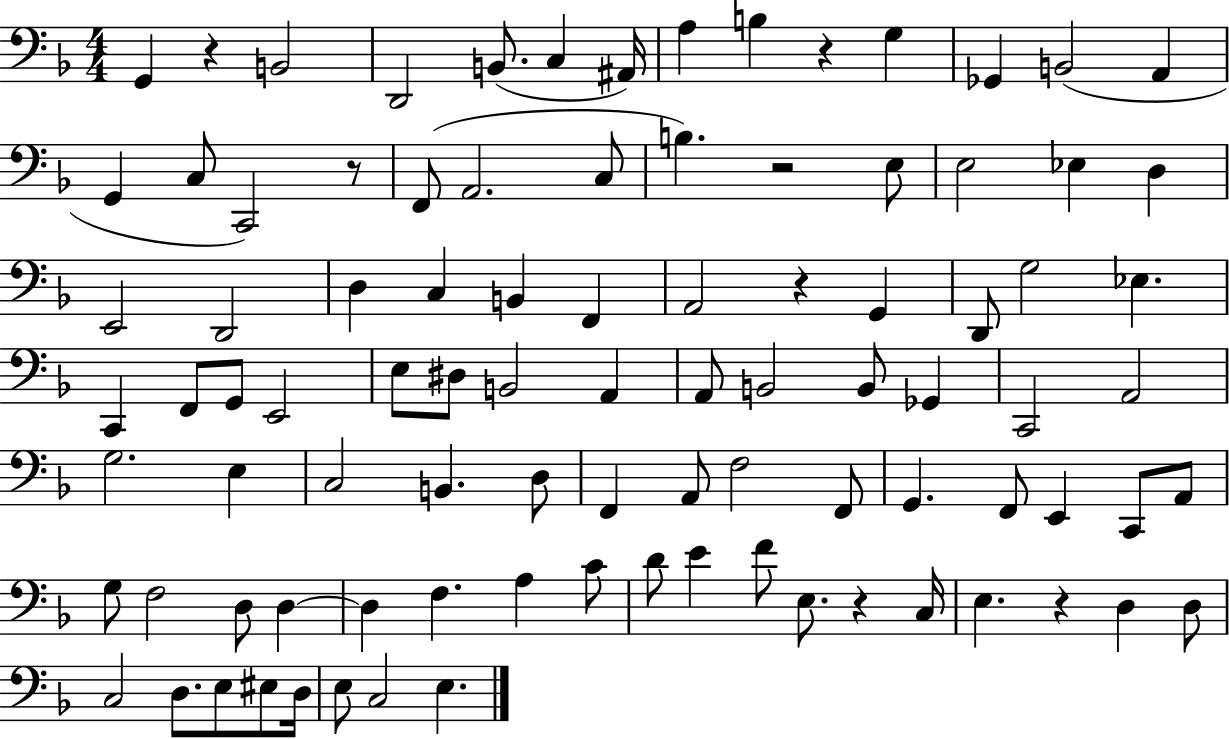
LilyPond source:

{
  \clef bass
  \numericTimeSignature
  \time 4/4
  \key f \major
  g,4 r4 b,2 | d,2 b,8.( c4 ais,16) | a4 b4 r4 g4 | ges,4 b,2( a,4 | \break g,4 c8 c,2) r8 | f,8( a,2. c8 | b4.) r2 e8 | e2 ees4 d4 | \break e,2 d,2 | d4 c4 b,4 f,4 | a,2 r4 g,4 | d,8 g2 ees4. | \break c,4 f,8 g,8 e,2 | e8 dis8 b,2 a,4 | a,8 b,2 b,8 ges,4 | c,2 a,2 | \break g2. e4 | c2 b,4. d8 | f,4 a,8 f2 f,8 | g,4. f,8 e,4 c,8 a,8 | \break g8 f2 d8 d4~ | d4 f4. a4 c'8 | d'8 e'4 f'8 e8. r4 c16 | e4. r4 d4 d8 | \break c2 d8. e8 eis8 d16 | e8 c2 e4. | \bar "|."
}